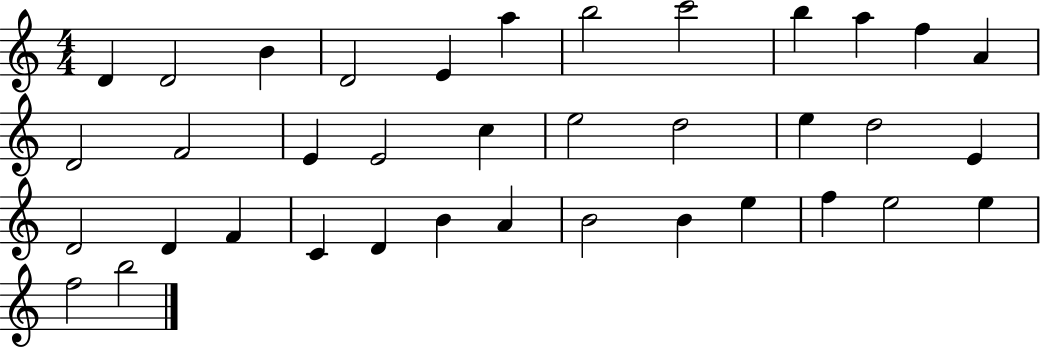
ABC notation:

X:1
T:
M:4/4
L:1/8
K:C
D2 D4 B2 | D4 E2 a2 | b4 c'4 | b2 a2 f2 A2 |
D4 F4 | E2 E4 c2 | e4 d4 | e2 d4 E2 |
D4 D2 F2 | C2 D2 B2 A2 | B4 B2 e2 | f2 e4 e2 |
f4 b4 |]